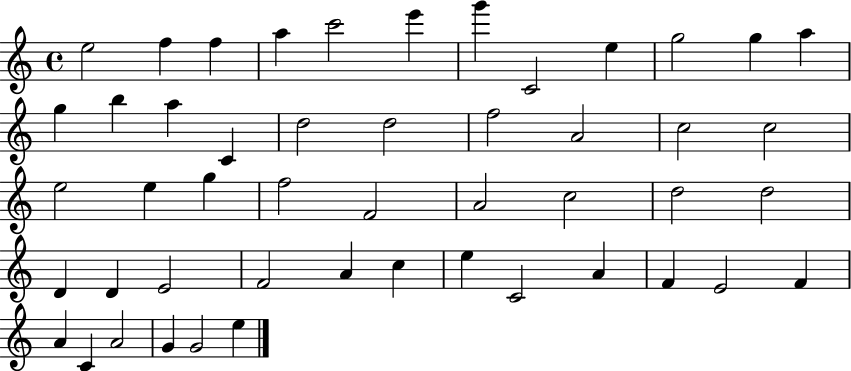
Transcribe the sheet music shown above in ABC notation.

X:1
T:
M:C
L:1/8
K:C
e4 f2 f2 | a2 c'4 e'2 | g'2 C4 e2 | g4 g2 a2 |
g2 b2 a2 C2 | d4 d4 | f4 A4 | c4 c4 |
e4 e2 g2 | f4 F4 | A4 c4 | d4 d4 |
D2 D2 E4 | F4 A2 c2 | e2 C4 A2 | F2 E4 F2 |
A2 C2 A4 | G2 G4 e2 |]